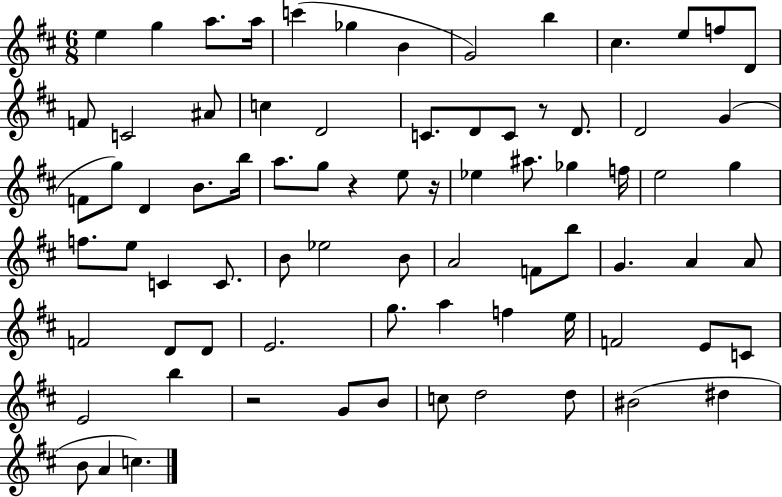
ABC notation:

X:1
T:
M:6/8
L:1/8
K:D
e2 g2 a3/2 a/2 | (=c'2 _g2 B2 | G4) b2 | c3 e =f D |
=F =C4 ^A | =c2 D4 | =C3/2 D =C z D3/2 | D4 (G2 |
=F g) D2 B3/2 b/2 | a3/2 g z2 e z/2 | _e2 ^a3/2 _g2 =f/2 | e4 g2 |
=f3/2 e =C2 =C3/2 | B _e4 B | A4 =F b | G3 A2 A |
=F4 D D | E6 | g3/2 a2 =f2 e/2 | =F4 E =C |
E4 b2 | z4 G B | =c d4 d | (^B4 ^d2 |
B A2 =c3) |]